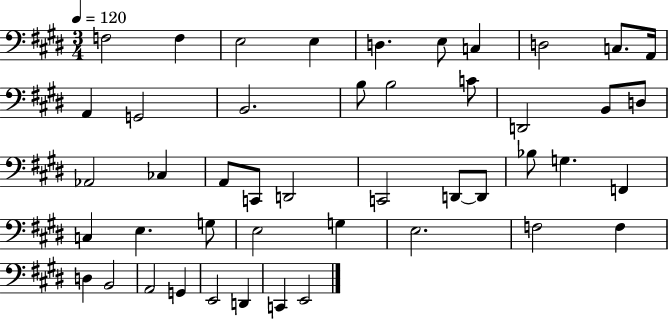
X:1
T:
M:3/4
L:1/8
Q:1/4=120
K:E clef=bass
=F,4 =F,2 | E,4 E,2 | =D,3 E, =C,2 | =D,4 =C,3/2 A,,/2 |
A,,2 =G,,4 | B,,6 | B, B,4 =C | =D,,4 B,, =D, |
_A,,4 _C,2 | A,, =C,, =D,,4 | =C,,4 =D,,- =D,, | _B, =G,3 =F,,2 |
=C,2 E,3 =G, | E,4 =G,2 | E,6 | =F,4 =F,2 |
=D,2 B,,4 | A,,4 =G,,2 | E,,4 =D,,2 | =C,,2 E,,4 |]